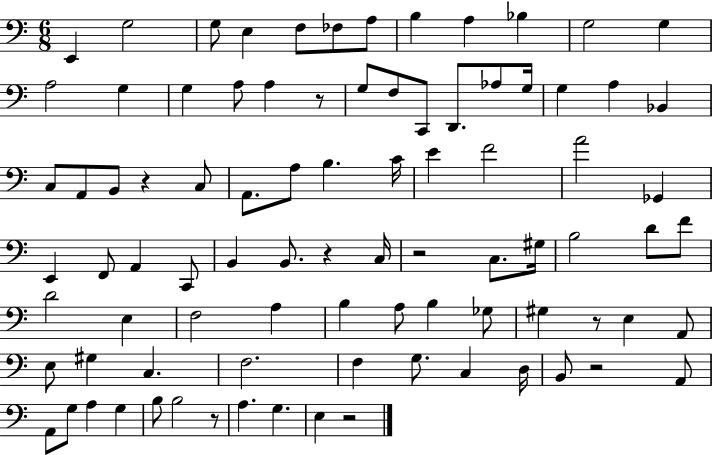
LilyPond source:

{
  \clef bass
  \numericTimeSignature
  \time 6/8
  \key c \major
  e,4 g2 | g8 e4 f8 fes8 a8 | b4 a4 bes4 | g2 g4 | \break a2 g4 | g4 a8 a4 r8 | g8 f8 c,8 d,8. aes8 g16 | g4 a4 bes,4 | \break c8 a,8 b,8 r4 c8 | a,8. a8 b4. c'16 | e'4 f'2 | a'2 ges,4 | \break e,4 f,8 a,4 c,8 | b,4 b,8. r4 c16 | r2 c8. gis16 | b2 d'8 f'8 | \break d'2 e4 | f2 a4 | b4 a8 b4 ges8 | gis4 r8 e4 a,8 | \break e8 gis4 c4. | f2. | f4 g8. c4 d16 | b,8 r2 a,8 | \break a,8 g8 a4 g4 | b8 b2 r8 | a4. g4. | e4 r2 | \break \bar "|."
}